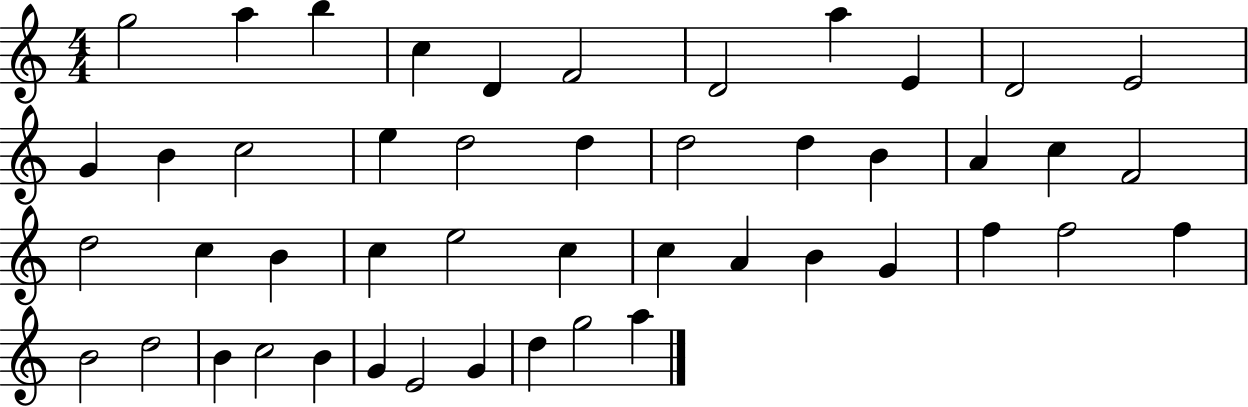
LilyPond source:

{
  \clef treble
  \numericTimeSignature
  \time 4/4
  \key c \major
  g''2 a''4 b''4 | c''4 d'4 f'2 | d'2 a''4 e'4 | d'2 e'2 | \break g'4 b'4 c''2 | e''4 d''2 d''4 | d''2 d''4 b'4 | a'4 c''4 f'2 | \break d''2 c''4 b'4 | c''4 e''2 c''4 | c''4 a'4 b'4 g'4 | f''4 f''2 f''4 | \break b'2 d''2 | b'4 c''2 b'4 | g'4 e'2 g'4 | d''4 g''2 a''4 | \break \bar "|."
}